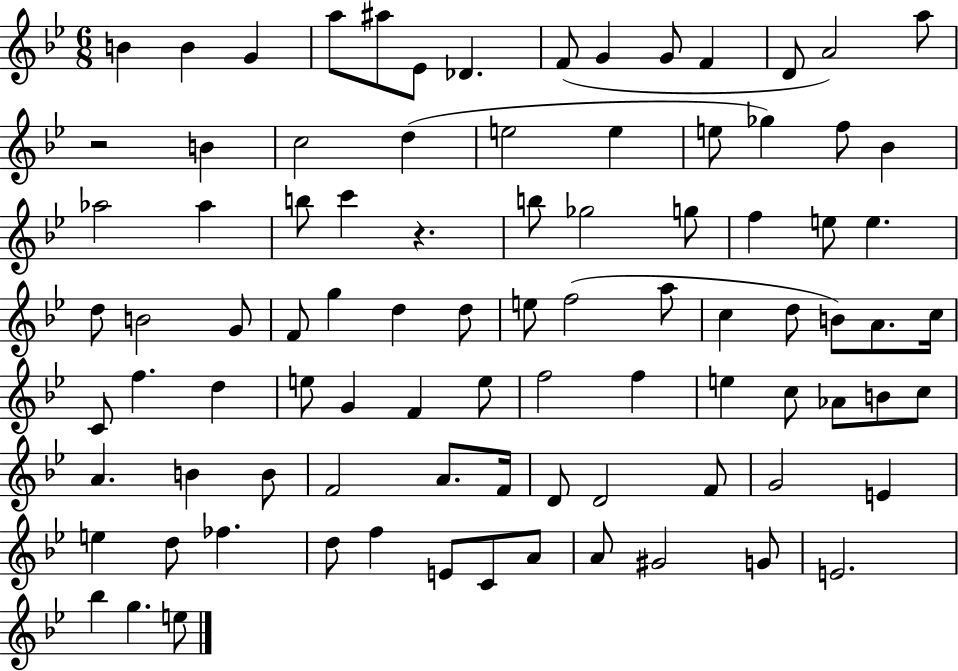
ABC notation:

X:1
T:
M:6/8
L:1/8
K:Bb
=B2 =B2 G2 | a ^a E _D3 | (F G2 G F2 | D A4) a |
z4 =B2 | c4 (d2 | =e4 =e2 | =e _g2) f B2 |
_a4 _a2 | =b c'2 z3 | =b _g4 =g | f2 =e =e3 |
d =B4 G | F g2 d2 d | =e (f4 a | c2 d =B) A3/2 c/2 |
C f3 d2 | =e G2 F2 =e | f4 f2 | =e2 c _A =B c |
A3 =B2 =B | F4 A3/2 F/2 | D D4 F | G4 =E2 |
=e2 d _f3 | d f2 =E C A | A ^G4 =G | =E6 |
b2 g3 =e |]